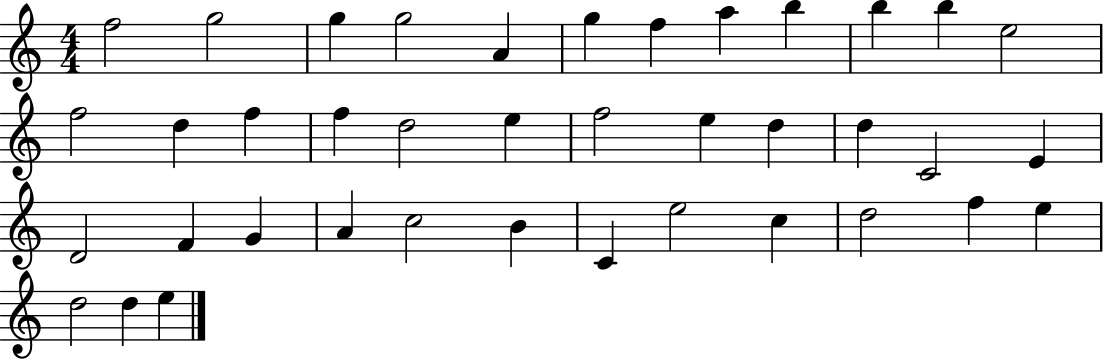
F5/h G5/h G5/q G5/h A4/q G5/q F5/q A5/q B5/q B5/q B5/q E5/h F5/h D5/q F5/q F5/q D5/h E5/q F5/h E5/q D5/q D5/q C4/h E4/q D4/h F4/q G4/q A4/q C5/h B4/q C4/q E5/h C5/q D5/h F5/q E5/q D5/h D5/q E5/q